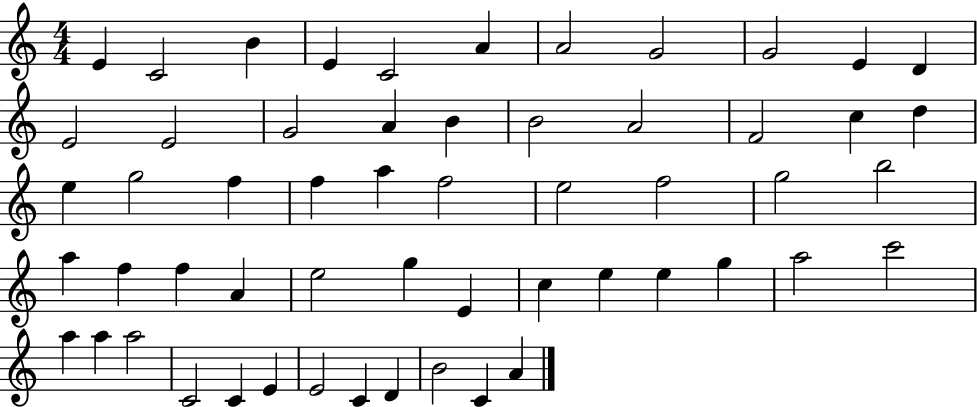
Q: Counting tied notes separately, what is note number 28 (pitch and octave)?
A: E5